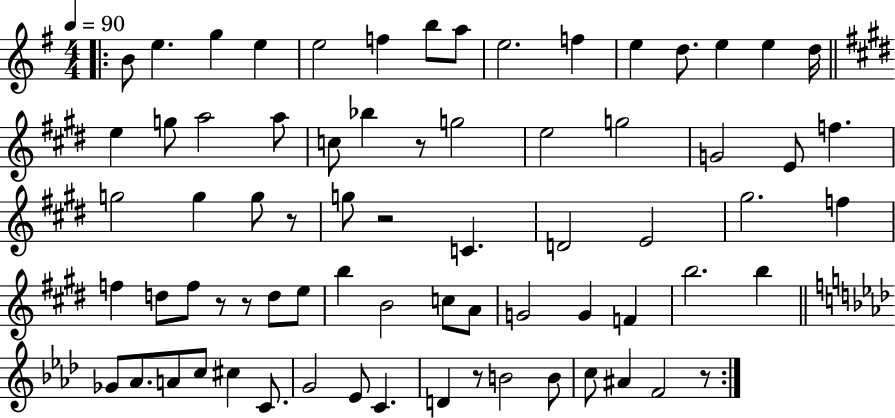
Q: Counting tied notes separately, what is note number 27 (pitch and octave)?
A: F5